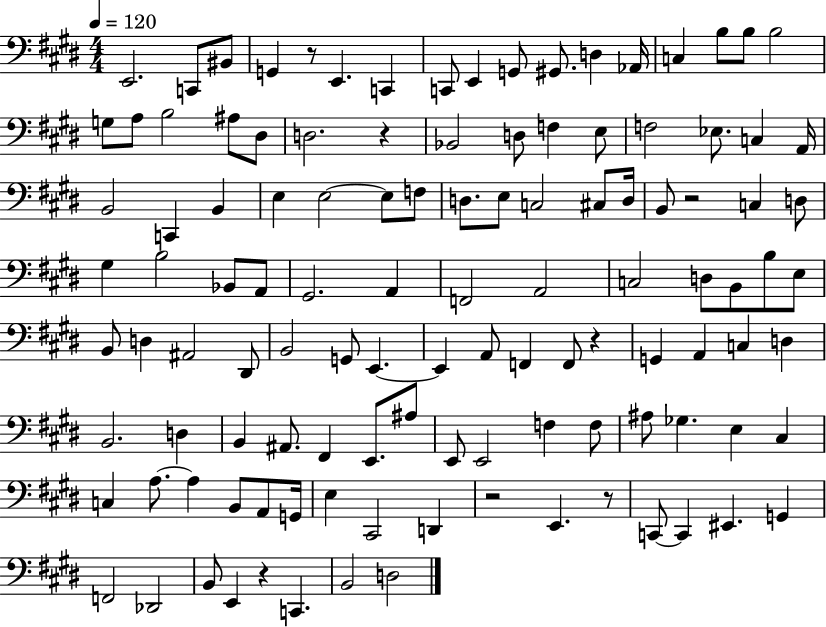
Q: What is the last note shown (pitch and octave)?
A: D3